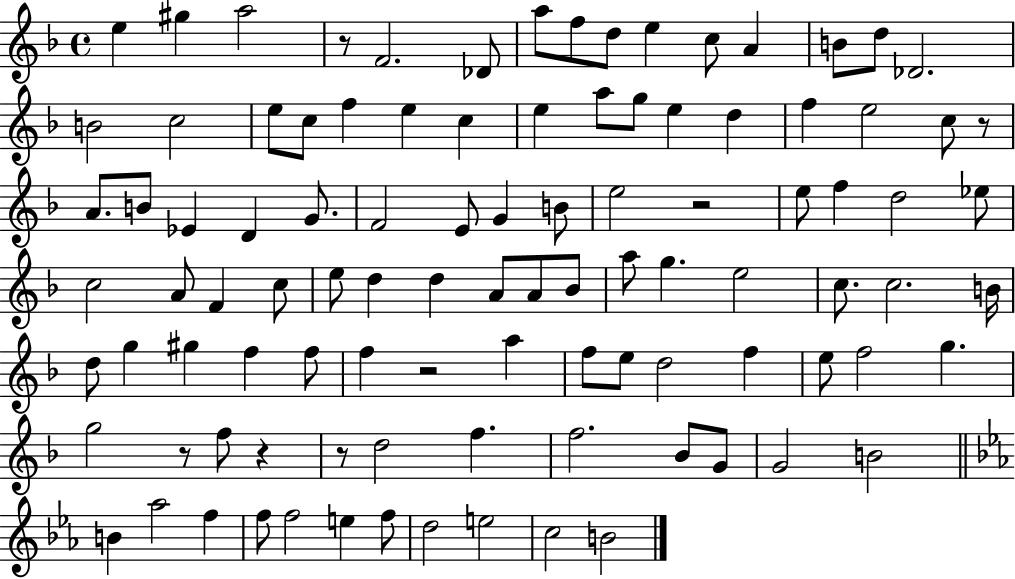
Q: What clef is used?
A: treble